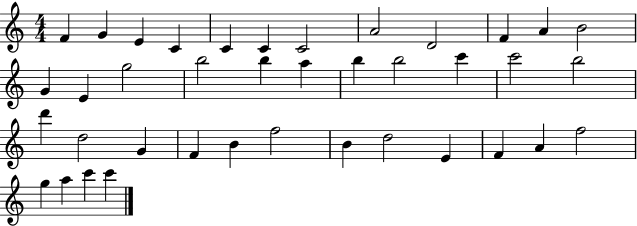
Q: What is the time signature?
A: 4/4